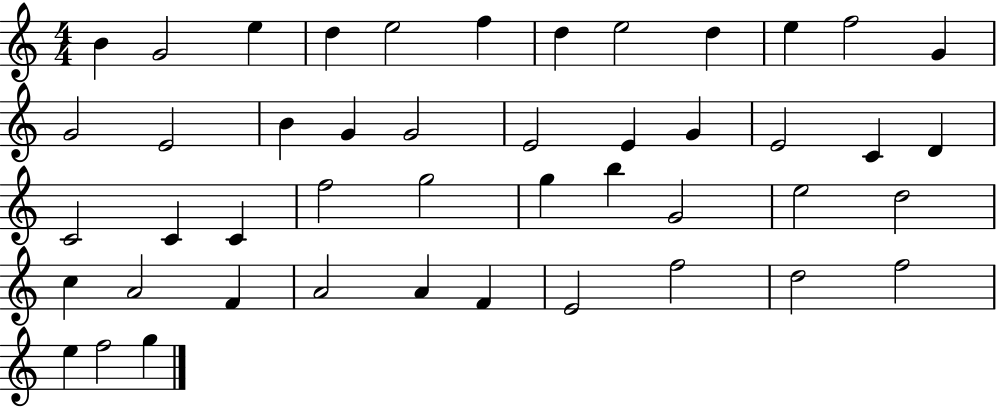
B4/q G4/h E5/q D5/q E5/h F5/q D5/q E5/h D5/q E5/q F5/h G4/q G4/h E4/h B4/q G4/q G4/h E4/h E4/q G4/q E4/h C4/q D4/q C4/h C4/q C4/q F5/h G5/h G5/q B5/q G4/h E5/h D5/h C5/q A4/h F4/q A4/h A4/q F4/q E4/h F5/h D5/h F5/h E5/q F5/h G5/q